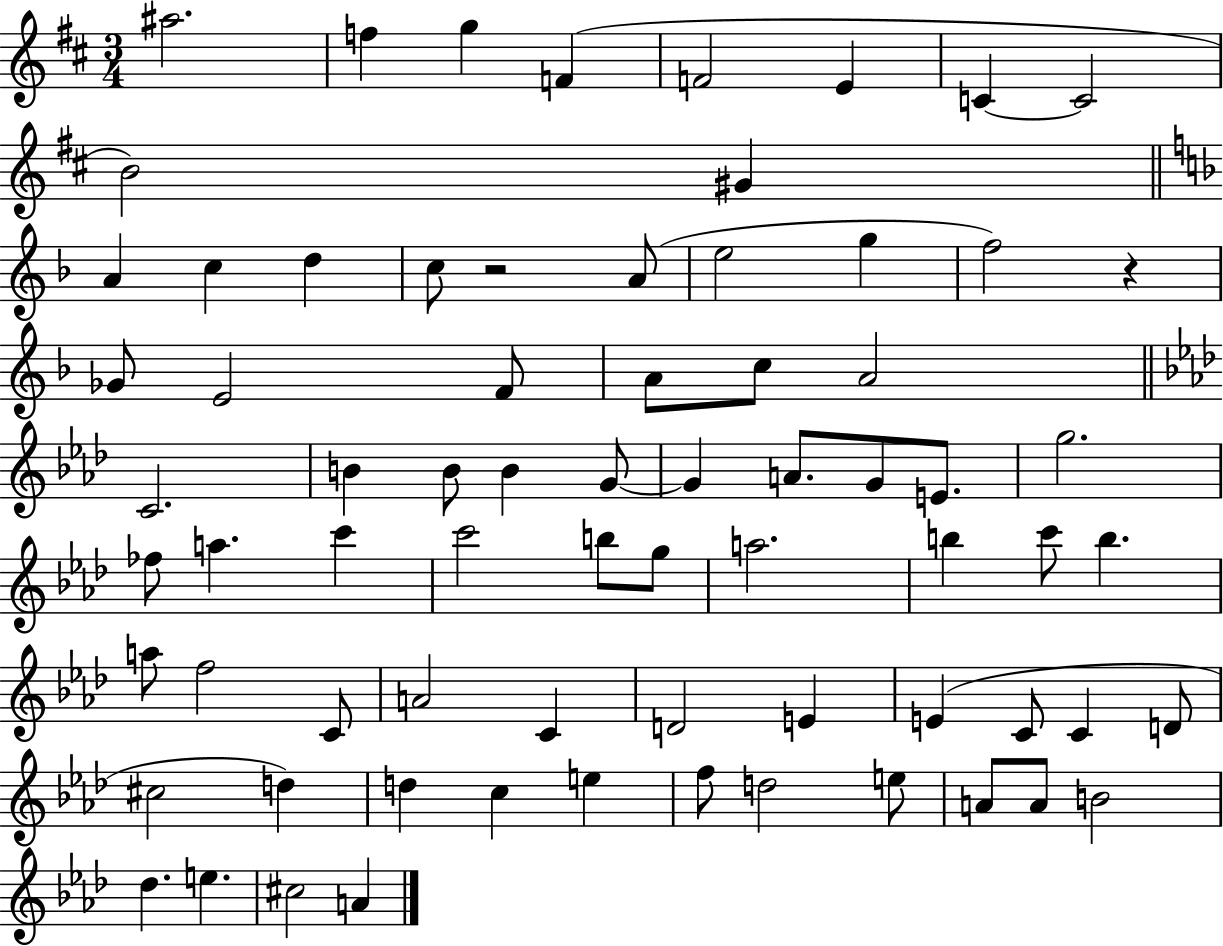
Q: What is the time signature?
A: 3/4